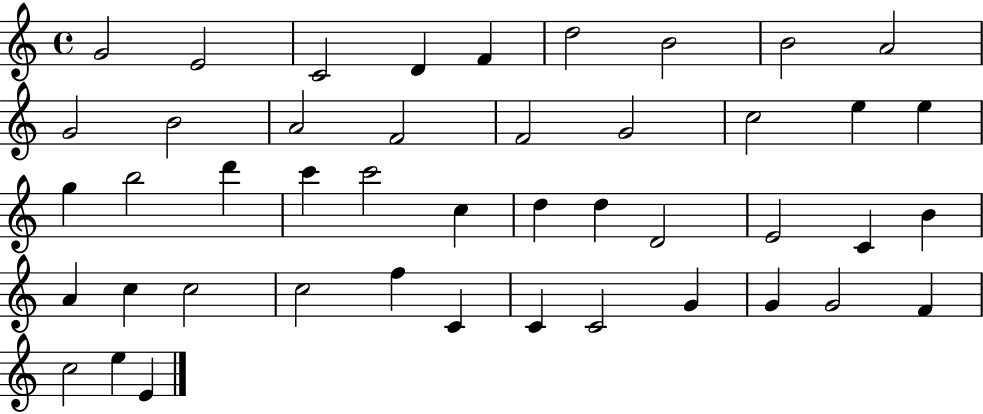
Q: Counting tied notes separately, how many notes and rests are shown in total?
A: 45